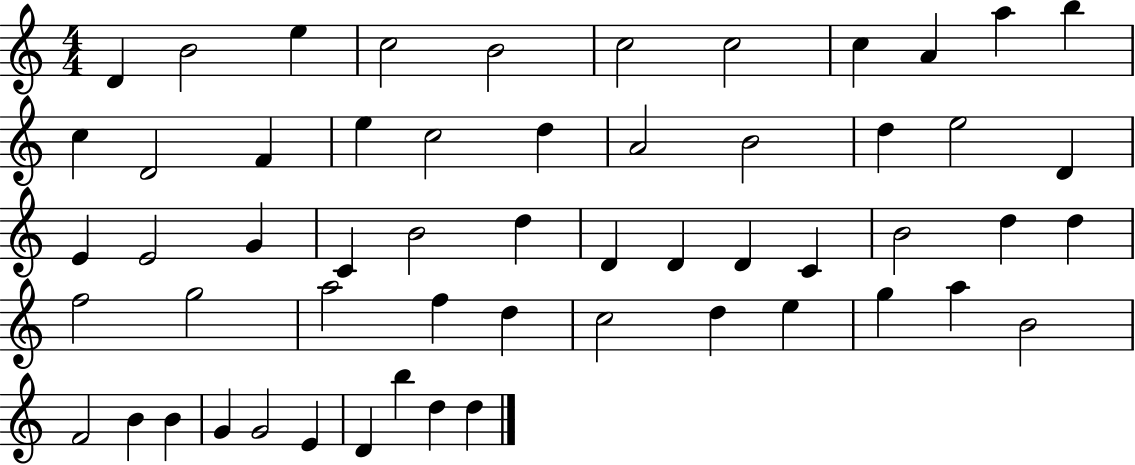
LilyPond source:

{
  \clef treble
  \numericTimeSignature
  \time 4/4
  \key c \major
  d'4 b'2 e''4 | c''2 b'2 | c''2 c''2 | c''4 a'4 a''4 b''4 | \break c''4 d'2 f'4 | e''4 c''2 d''4 | a'2 b'2 | d''4 e''2 d'4 | \break e'4 e'2 g'4 | c'4 b'2 d''4 | d'4 d'4 d'4 c'4 | b'2 d''4 d''4 | \break f''2 g''2 | a''2 f''4 d''4 | c''2 d''4 e''4 | g''4 a''4 b'2 | \break f'2 b'4 b'4 | g'4 g'2 e'4 | d'4 b''4 d''4 d''4 | \bar "|."
}